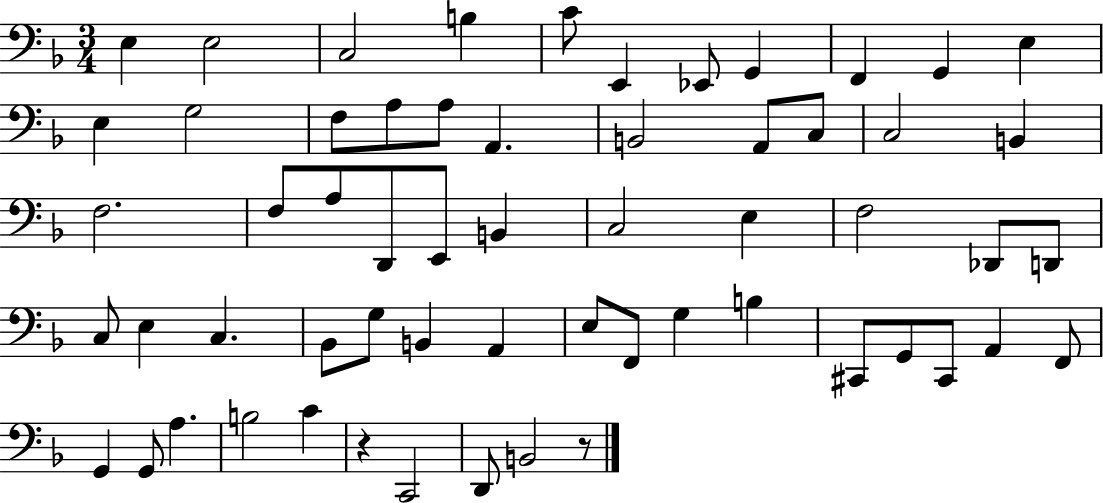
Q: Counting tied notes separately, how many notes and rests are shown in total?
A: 59